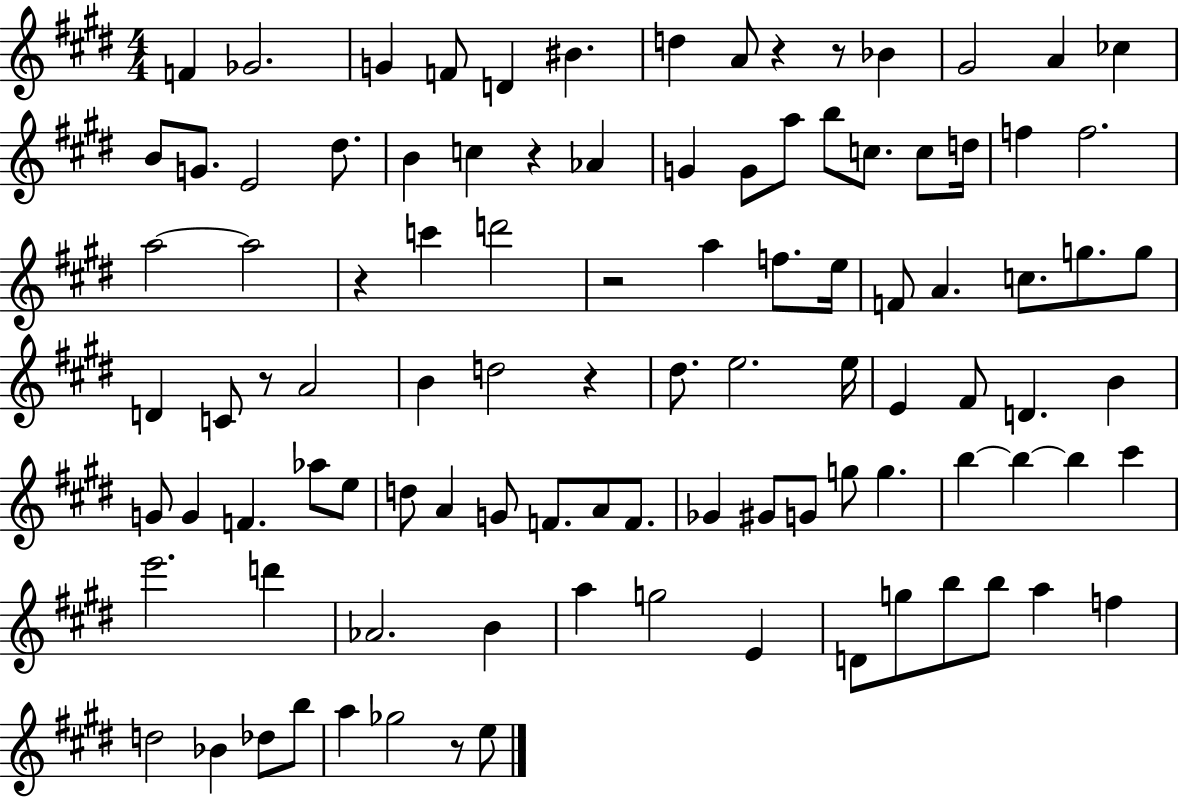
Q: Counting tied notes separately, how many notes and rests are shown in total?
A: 100